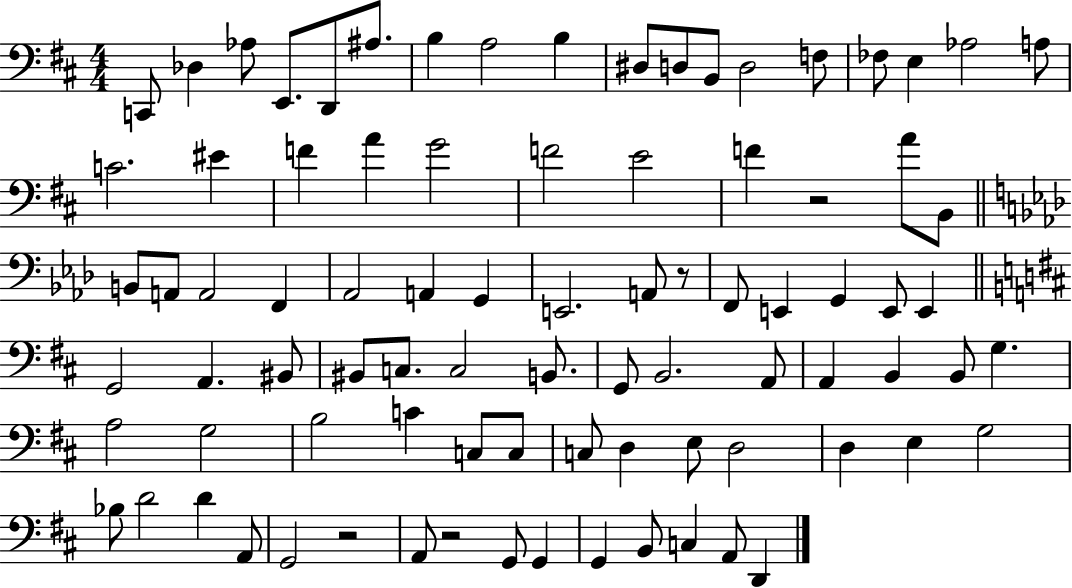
C2/e Db3/q Ab3/e E2/e. D2/e A#3/e. B3/q A3/h B3/q D#3/e D3/e B2/e D3/h F3/e Fb3/e E3/q Ab3/h A3/e C4/h. E#4/q F4/q A4/q G4/h F4/h E4/h F4/q R/h A4/e B2/e B2/e A2/e A2/h F2/q Ab2/h A2/q G2/q E2/h. A2/e R/e F2/e E2/q G2/q E2/e E2/q G2/h A2/q. B#2/e B#2/e C3/e. C3/h B2/e. G2/e B2/h. A2/e A2/q B2/q B2/e G3/q. A3/h G3/h B3/h C4/q C3/e C3/e C3/e D3/q E3/e D3/h D3/q E3/q G3/h Bb3/e D4/h D4/q A2/e G2/h R/h A2/e R/h G2/e G2/q G2/q B2/e C3/q A2/e D2/q